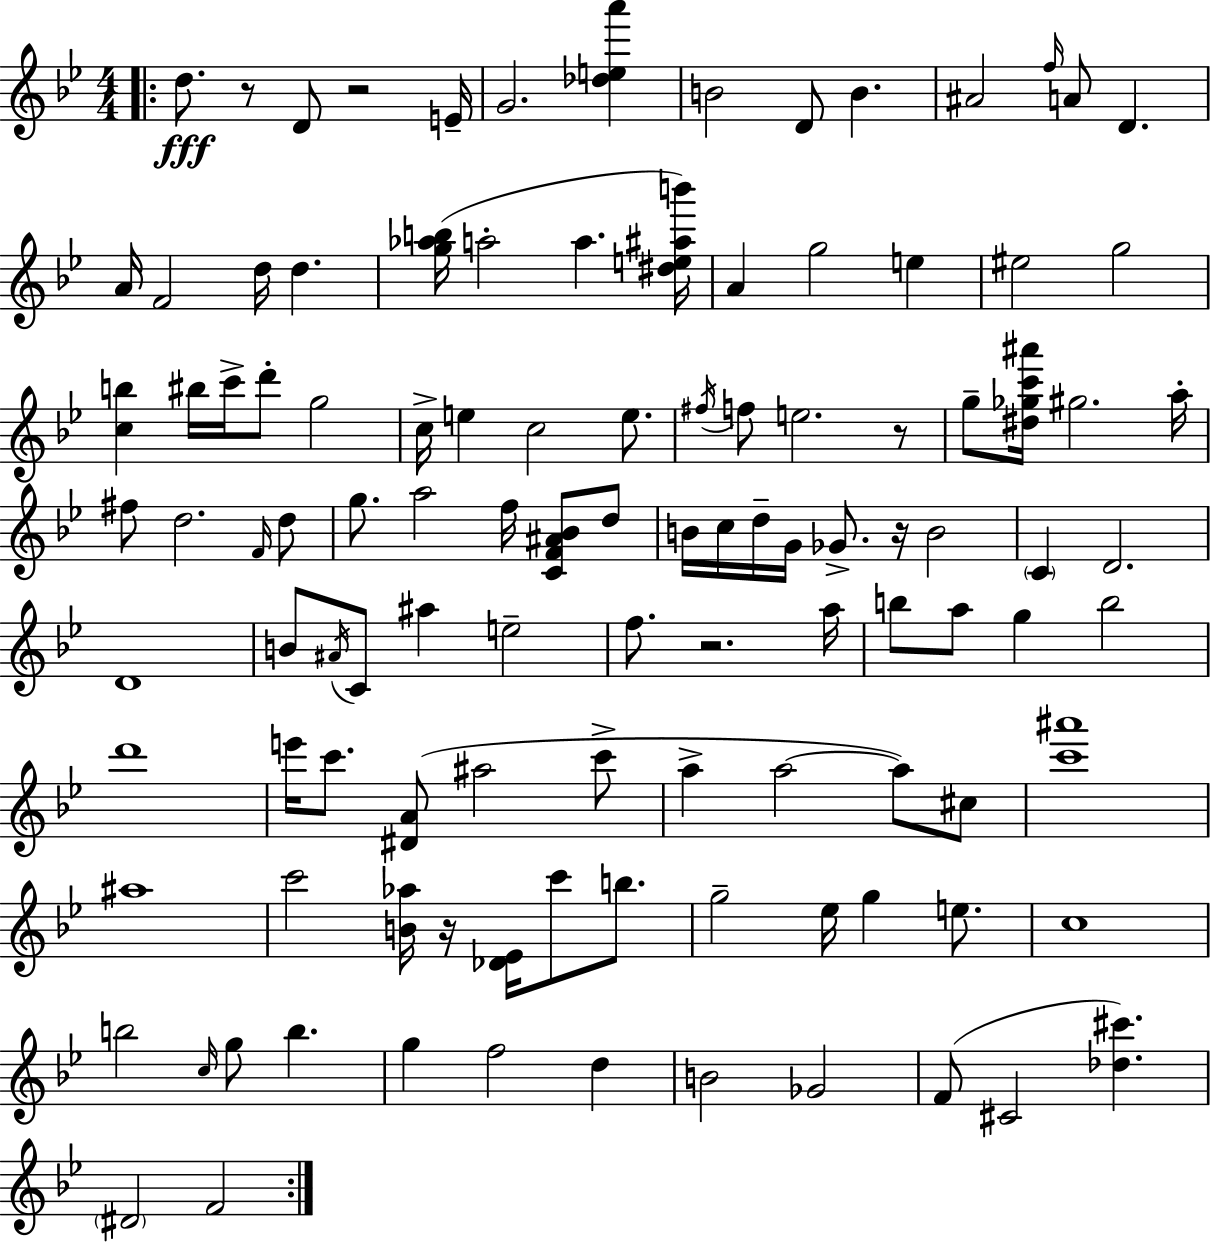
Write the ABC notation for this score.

X:1
T:
M:4/4
L:1/8
K:Gm
|: !fff!d3/2 z D z4 !tenuto!=E/2 | G6 [_d=ea']2 | =B4 D =B3 | ^A4 {f/2} =A D3 |
A/2 F4 d/2 d3 | ([g_a=b]/2 .=a4 =a3 [^d=e^a=b']/2) | A2 g4 =e2 | ^e4 g4 |
[c=b]2 ^b/2 !accent!c'/2 .d' g4 | !accent!c/2 =e2 c4 =e3/2 | {/^f/2} =f =e6 z | !tenuto!g [^d_gc'^a']/2 ^g6 .=a/2 |
^f d6 {=F/2} d | g3/2 a4 f/2 [CF^AB] d | =B/2 c/2 !tenuto!d/2 G/2 !accent!_G3/2 z/2 =B4 | C2 D6 |
D8 | =B {/^A/2} C ^a2 !tenuto!=e4 | f3/2 z6 a/2 | =b a g2 =b4 |
d'8 | =e'/2 c'3/2 ([^DA] ^a4 !accent!c' | !accent!a2 a4- a) ^c | [c'^a']8 |
^a8 | c'4 [=B_a]/2 z/2 [_DE]/2 c' =b3/2 | !tenuto!g4 e/2 g2 =e3/2 | c8 |
=b4 {c/2} g =b3 | g2 f4 d2 | =B4 _G4 | (F ^C4 [_d^c']3) |
^D4 F4 :|